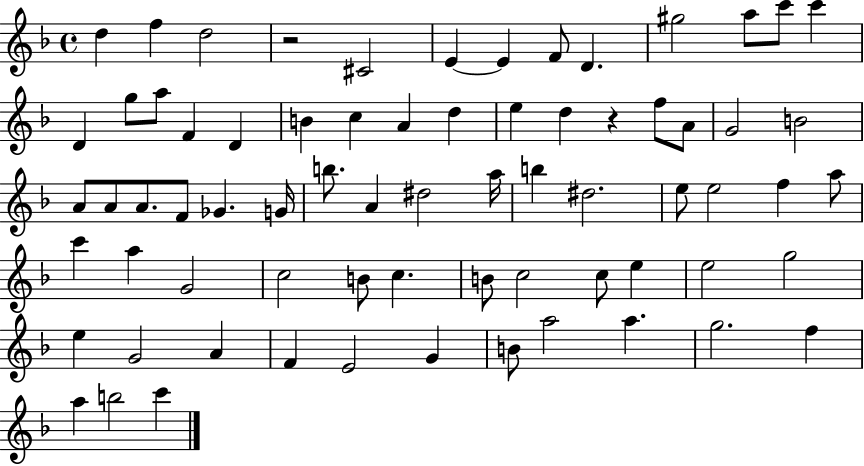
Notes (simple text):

D5/q F5/q D5/h R/h C#4/h E4/q E4/q F4/e D4/q. G#5/h A5/e C6/e C6/q D4/q G5/e A5/e F4/q D4/q B4/q C5/q A4/q D5/q E5/q D5/q R/q F5/e A4/e G4/h B4/h A4/e A4/e A4/e. F4/e Gb4/q. G4/s B5/e. A4/q D#5/h A5/s B5/q D#5/h. E5/e E5/h F5/q A5/e C6/q A5/q G4/h C5/h B4/e C5/q. B4/e C5/h C5/e E5/q E5/h G5/h E5/q G4/h A4/q F4/q E4/h G4/q B4/e A5/h A5/q. G5/h. F5/q A5/q B5/h C6/q